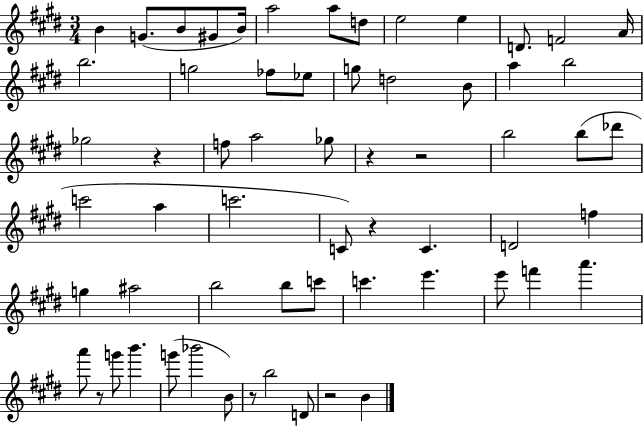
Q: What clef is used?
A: treble